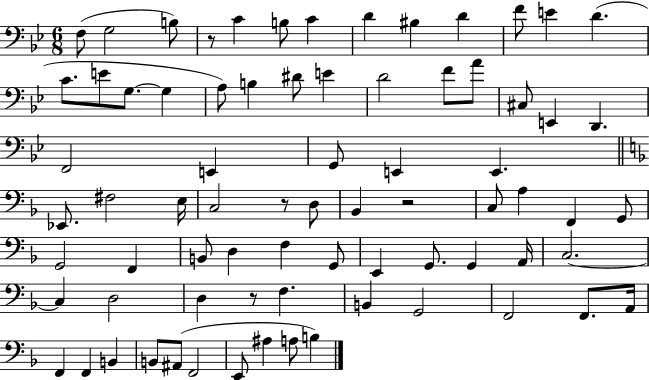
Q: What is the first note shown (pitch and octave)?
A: F3